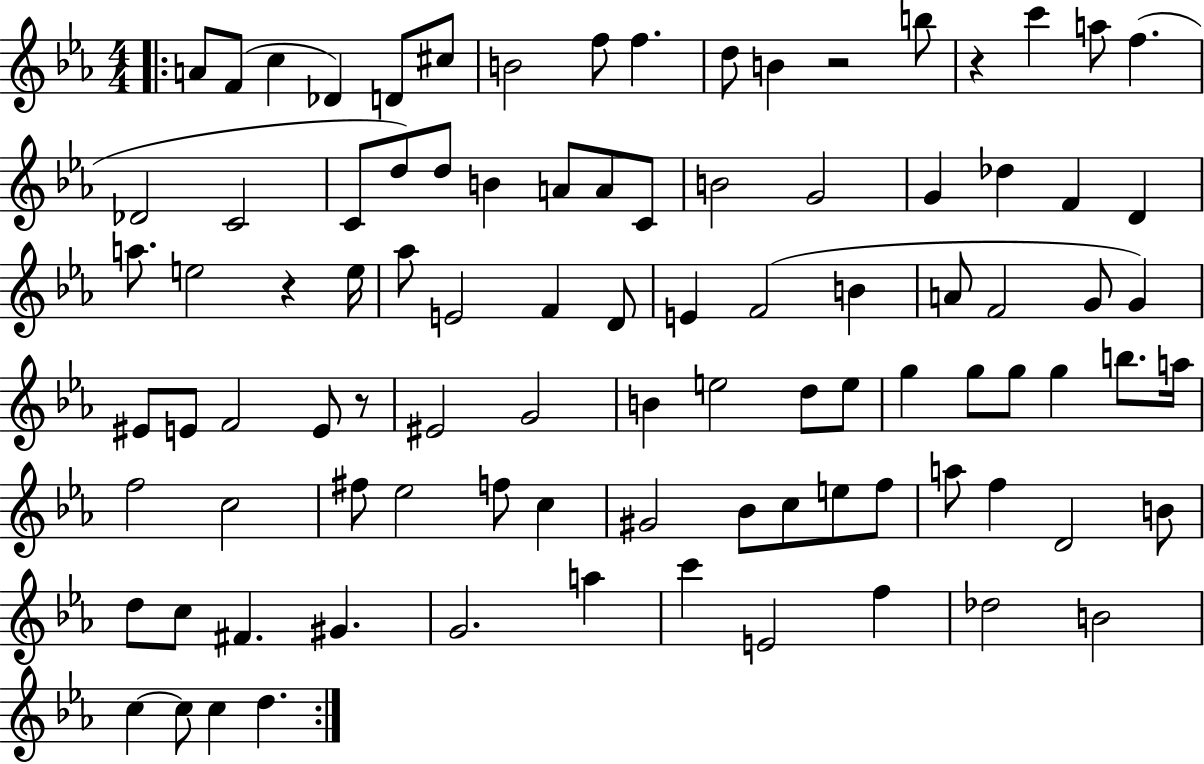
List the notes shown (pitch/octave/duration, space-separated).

A4/e F4/e C5/q Db4/q D4/e C#5/e B4/h F5/e F5/q. D5/e B4/q R/h B5/e R/q C6/q A5/e F5/q. Db4/h C4/h C4/e D5/e D5/e B4/q A4/e A4/e C4/e B4/h G4/h G4/q Db5/q F4/q D4/q A5/e. E5/h R/q E5/s Ab5/e E4/h F4/q D4/e E4/q F4/h B4/q A4/e F4/h G4/e G4/q E#4/e E4/e F4/h E4/e R/e E#4/h G4/h B4/q E5/h D5/e E5/e G5/q G5/e G5/e G5/q B5/e. A5/s F5/h C5/h F#5/e Eb5/h F5/e C5/q G#4/h Bb4/e C5/e E5/e F5/e A5/e F5/q D4/h B4/e D5/e C5/e F#4/q. G#4/q. G4/h. A5/q C6/q E4/h F5/q Db5/h B4/h C5/q C5/e C5/q D5/q.